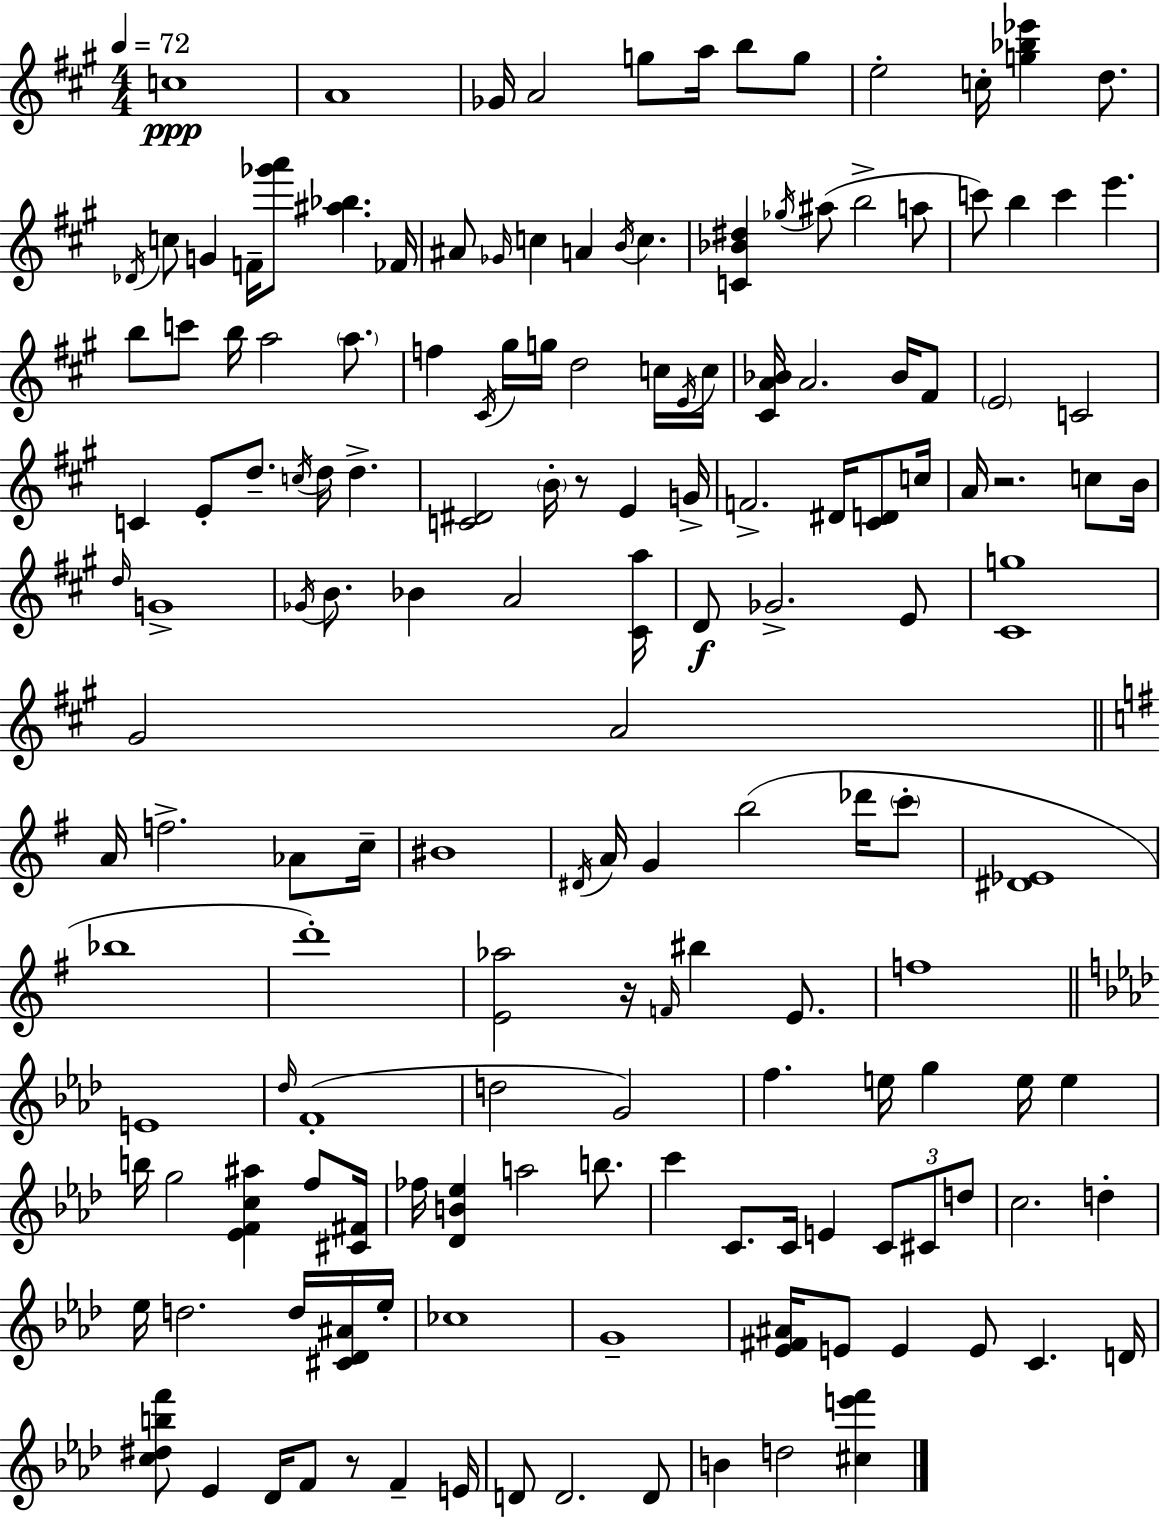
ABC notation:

X:1
T:
M:4/4
L:1/8
Q:1/4=72
K:A
!ppp!=c8 | A8 | _G/2 A4 =g a/2 b =g | .e4 .=c/2 [=g_b_e']2 d3/2 |
{/_D/2} =c =G2 !tenuto!=F/2 [_g'a'] [^a_b]3 _F/2 | ^A {_G/2} =c2 =A2 {/B/2} =c3 | [=C_B^d]2 {/_g/2} (^a !accent!=b4 =a | =c') b2 =c'2 e'3 |
b =c' b/2 a4 a3/2 | =f2 {/C/2} g/2 =g/2 d4 =c/2 {/E/2} =c/2 | [CA_B]/2 A6 _B/2 F | E4 =C4 |
=C2 .E !tenuto!d3/2 {/=c/2} d/2 !accent!d3 | [=C^D]4 .B/2 z E2 !accent!=G/2 | !accent!=F6 ^D/2 [C=D] =c/2 | A/2 z6 =c B/2 |
{d/2} !accent!=G8 | {/_G/2} B3/2 _B2 A4 [Ca]/2 | !f!D !accent!_G6 E | [C=g]8 |
G4 A4 ||
K:G
A/2 !accent!=f6 _A !tenuto!c/2 | ^B8 | {/^D/2} A/2 G2 (b4 _d'/2 .c' | [^D_E]8 |
_b8 | .d'8) | [E_a]4 z/2 {=F/2} ^b2 E3/2 | =f8 ||
K:Ab
=E8 | {d/2} (.F8 | =d4 G4) | f3 =e/2 g2 =e/2 =e2 |
=b/2 g4 [EFc^a]2 f [^C^F]/2 | _f/2 [D=Be]2 =a4 =b3/2 | c'2 C3/2 C/2 =E2 (3C ^C =d | c6 .=d2 |
e/2 =d6 =d/2 [^C_D^A]/2 .e/2 | _c8 | !tenuto!G8 | [E^F^A]/2 =E =E2 =E C3 =D/2 |
[c^d=bf'] E2 _D/2 F z !tenuto!F2 =E/2 | =D =D6 =D | =B2 =d4 [^c=e'f']2 |]